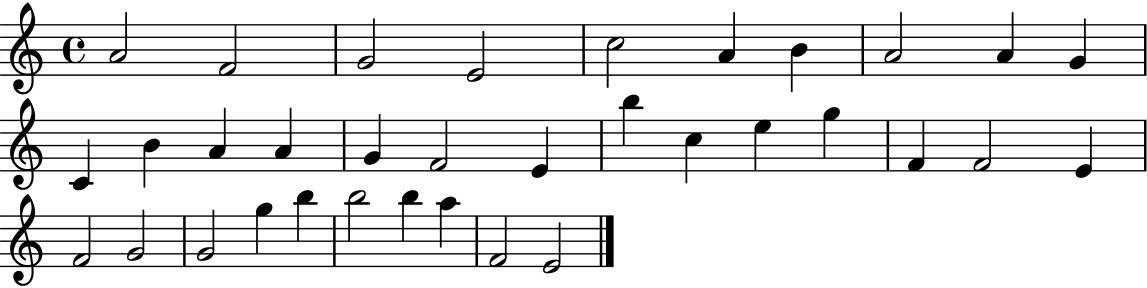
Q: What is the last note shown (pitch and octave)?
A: E4